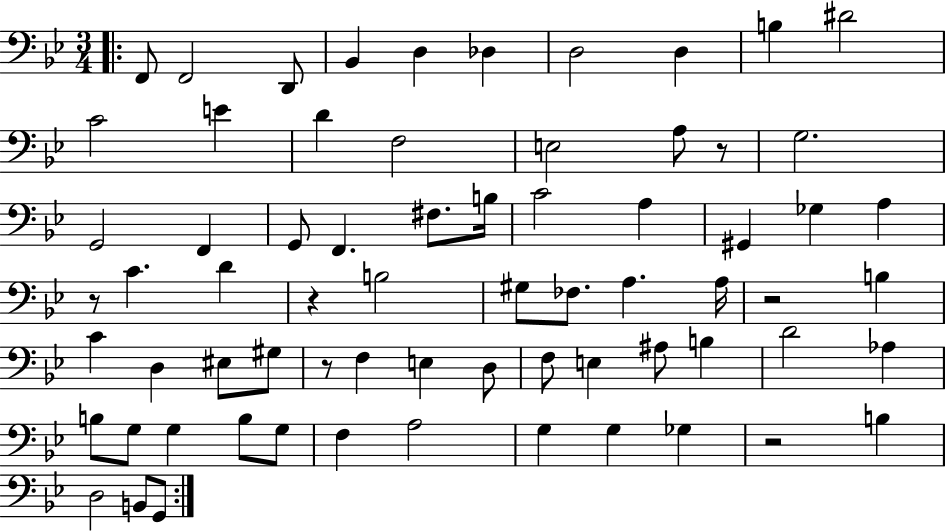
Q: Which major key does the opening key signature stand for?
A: Bb major